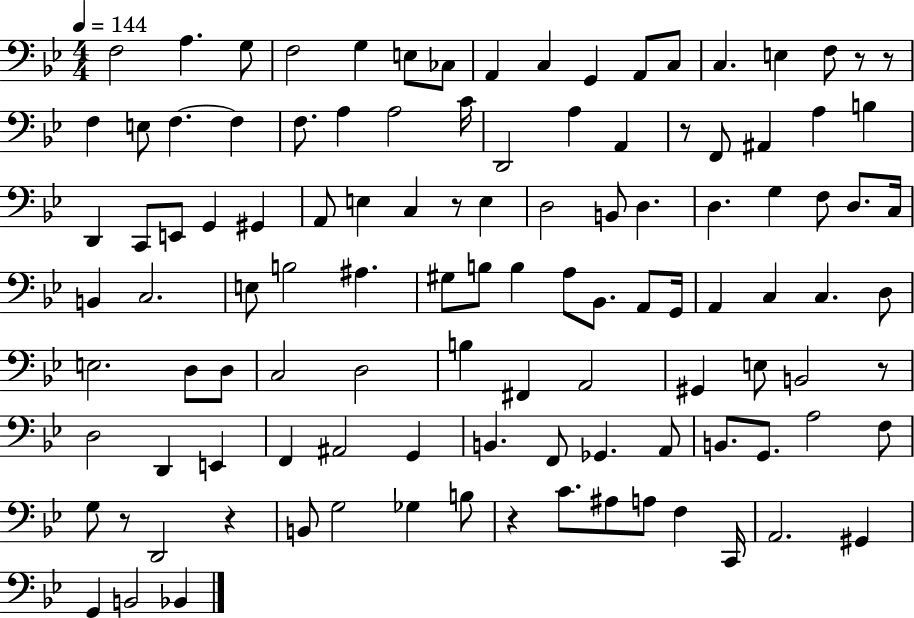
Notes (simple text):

F3/h A3/q. G3/e F3/h G3/q E3/e Cb3/e A2/q C3/q G2/q A2/e C3/e C3/q. E3/q F3/e R/e R/e F3/q E3/e F3/q. F3/q F3/e. A3/q A3/h C4/s D2/h A3/q A2/q R/e F2/e A#2/q A3/q B3/q D2/q C2/e E2/e G2/q G#2/q A2/e E3/q C3/q R/e E3/q D3/h B2/e D3/q. D3/q. G3/q F3/e D3/e. C3/s B2/q C3/h. E3/e B3/h A#3/q. G#3/e B3/e B3/q A3/e Bb2/e. A2/e G2/s A2/q C3/q C3/q. D3/e E3/h. D3/e D3/e C3/h D3/h B3/q F#2/q A2/h G#2/q E3/e B2/h R/e D3/h D2/q E2/q F2/q A#2/h G2/q B2/q. F2/e Gb2/q. A2/e B2/e. G2/e. A3/h F3/e G3/e R/e D2/h R/q B2/e G3/h Gb3/q B3/e R/q C4/e. A#3/e A3/e F3/q C2/s A2/h. G#2/q G2/q B2/h Bb2/q